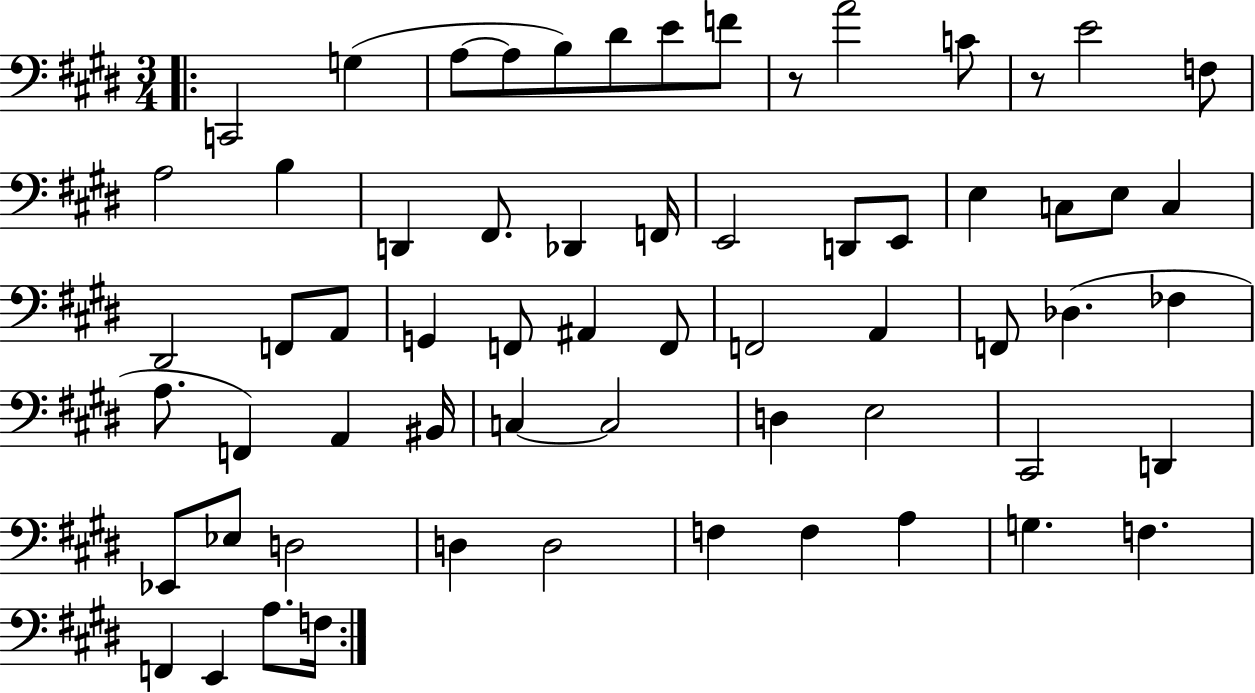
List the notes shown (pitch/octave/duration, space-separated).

C2/h G3/q A3/e A3/e B3/e D#4/e E4/e F4/e R/e A4/h C4/e R/e E4/h F3/e A3/h B3/q D2/q F#2/e. Db2/q F2/s E2/h D2/e E2/e E3/q C3/e E3/e C3/q D#2/h F2/e A2/e G2/q F2/e A#2/q F2/e F2/h A2/q F2/e Db3/q. Fb3/q A3/e. F2/q A2/q B#2/s C3/q C3/h D3/q E3/h C#2/h D2/q Eb2/e Eb3/e D3/h D3/q D3/h F3/q F3/q A3/q G3/q. F3/q. F2/q E2/q A3/e. F3/s